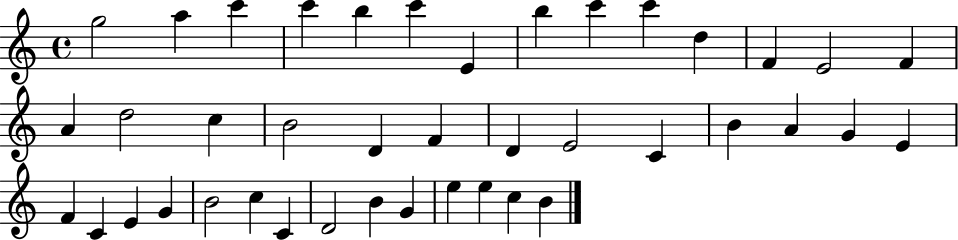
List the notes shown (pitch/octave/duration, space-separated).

G5/h A5/q C6/q C6/q B5/q C6/q E4/q B5/q C6/q C6/q D5/q F4/q E4/h F4/q A4/q D5/h C5/q B4/h D4/q F4/q D4/q E4/h C4/q B4/q A4/q G4/q E4/q F4/q C4/q E4/q G4/q B4/h C5/q C4/q D4/h B4/q G4/q E5/q E5/q C5/q B4/q